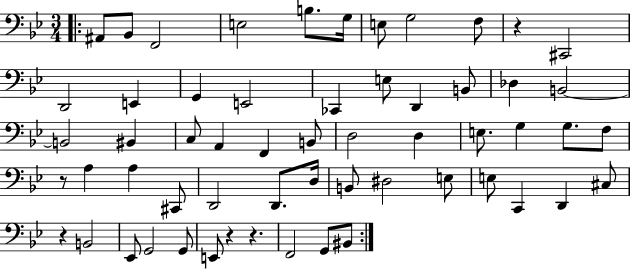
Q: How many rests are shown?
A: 5